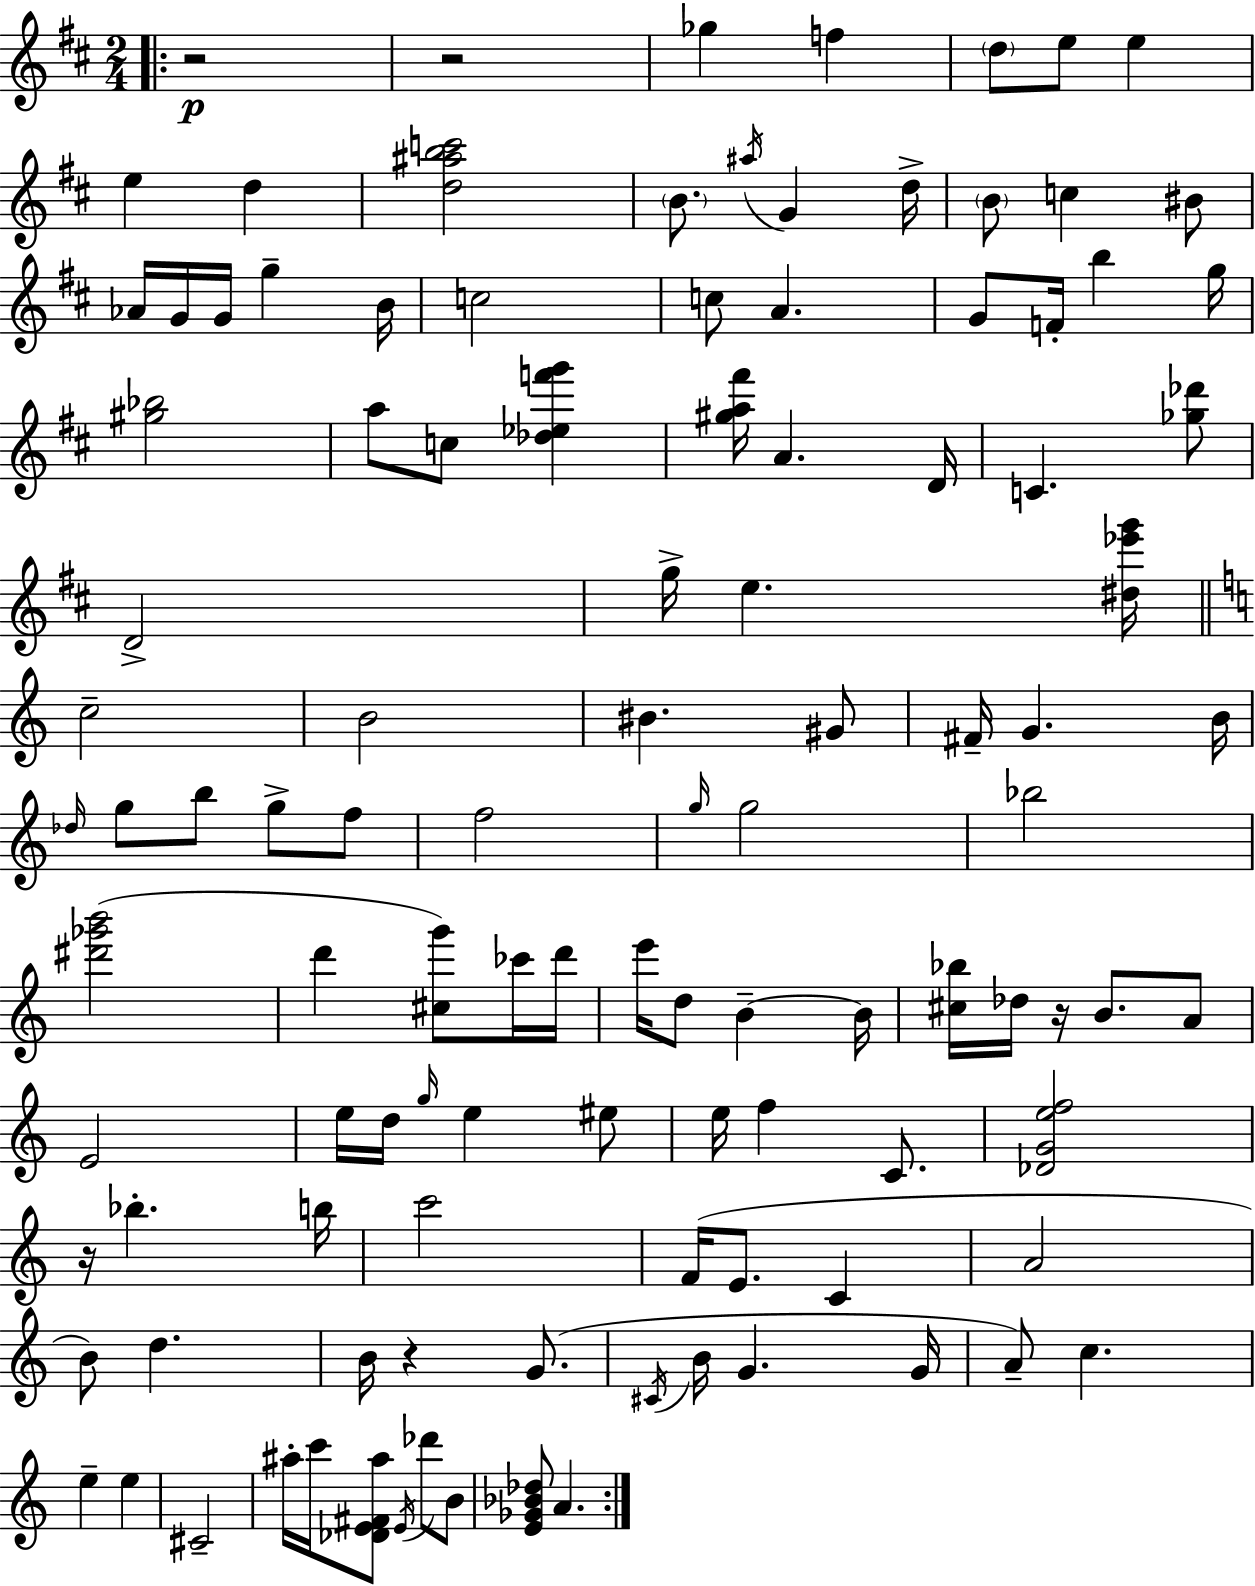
{
  \clef treble
  \numericTimeSignature
  \time 2/4
  \key d \major
  \repeat volta 2 { \bar ".|:" r2\p | r2 | ges''4 f''4 | \parenthesize d''8 e''8 e''4 | \break e''4 d''4 | <d'' ais'' b'' c'''>2 | \parenthesize b'8. \acciaccatura { ais''16 } g'4 d''16-> | \parenthesize b'8 c''4 bis'8 | \break aes'16 g'16 g'16 g''4-- b'16 | c''2 | c''8 a'4. | g'8 f'16-. b''4 g''16 | \break <gis'' bes''>2 | a''8 c''8 <des'' ees'' f''' g'''>4 | <gis'' a'' fis'''>16 a'4. d'16 | c'4. <ges'' des'''>8 | \break d'2-> | g''16-> e''4. <dis'' ees''' g'''>16 | \bar "||" \break \key c \major c''2-- | b'2 | bis'4. gis'8 | fis'16-- g'4. b'16 | \break \grace { des''16 } g''8 b''8 g''8-> f''8 | f''2 | \grace { g''16 } g''2 | bes''2 | \break <dis''' ges''' b'''>2( | d'''4 <cis'' g'''>8) ces'''16 d'''16 | e'''16 d''8 b'4--~ b'16 | <cis'' bes''>16 des''16 r16 b'8. a'8 | \break e'2 | e''16 d''16 \grace { g''16 } e''4 eis''8 | e''16 f''4 c'8. | <des' g' e'' f''>2 | \break r16 bes''4.-. b''16 | c'''2 | f'16( e'8. c'4 | a'2 | \break b'8) d''4. | b'16 r4 g'8.( | \acciaccatura { cis'16 } b'16 g'4. g'16 | a'8--) c''4. | \break e''4-- e''4 | cis'2-- | ais''16-. c'''16 <des' e' fis' ais''>8 \acciaccatura { e'16 } des'''8 b'8 | <e' ges' bes' des''>8 a'4. | \break }
}